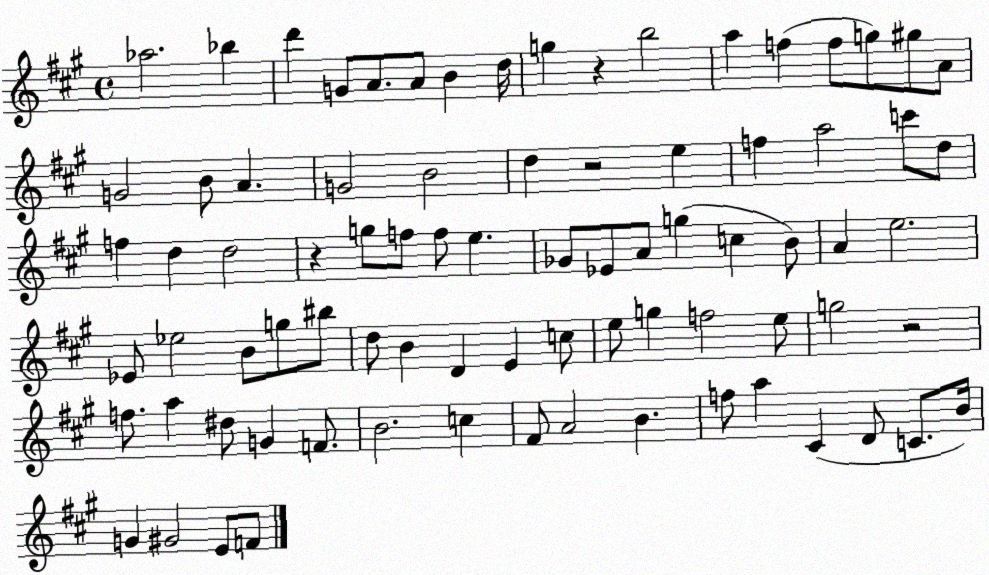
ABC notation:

X:1
T:
M:C
L:1/8
K:A
_a6 _b2 | d'2 =G A3/2 A B2 d/2 | =g2 z2 b4 | a2 (=f2 =f =g) ^g A |
=G4 B A3 | =G4 B4 | d2 z4 e2 | =f2 a4 =c' d |
=f2 d2 d4 | z2 =g =f =f e3 | _G _E A (=g2 =c2 B) | A2 e6 |
_E _e4 B =g ^b | d B2 D2 E2 =c | e =g2 =f4 e | =g4 z4 |
=f3/2 a2 ^d =G2 =F3/2 | B6 =c2 | F A4 B3 | =f a2 (C2 D =C3/2 B/2) |
=G2 ^G4 E =F |]